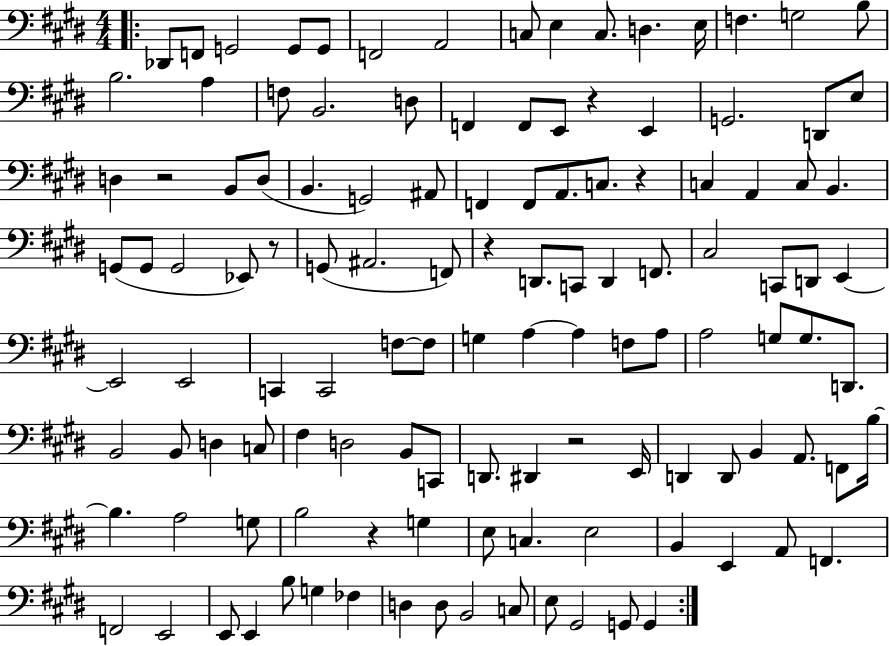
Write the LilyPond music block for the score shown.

{
  \clef bass
  \numericTimeSignature
  \time 4/4
  \key e \major
  \repeat volta 2 { \bar ".|:" des,8 f,8 g,2 g,8 g,8 | f,2 a,2 | c8 e4 c8. d4. e16 | f4. g2 b8 | \break b2. a4 | f8 b,2. d8 | f,4 f,8 e,8 r4 e,4 | g,2. d,8 e8 | \break d4 r2 b,8 d8( | b,4. g,2) ais,8 | f,4 f,8 a,8. c8. r4 | c4 a,4 c8 b,4. | \break g,8( g,8 g,2 ees,8) r8 | g,8( ais,2. f,8) | r4 d,8. c,8 d,4 f,8. | cis2 c,8 d,8 e,4~ | \break e,2 e,2 | c,4 c,2 f8~ f8 | g4 a4~ a4 f8 a8 | a2 g8 g8. d,8. | \break b,2 b,8 d4 c8 | fis4 d2 b,8 c,8 | d,8. dis,4 r2 e,16 | d,4 d,8 b,4 a,8. f,8 b16~ | \break b4. a2 g8 | b2 r4 g4 | e8 c4. e2 | b,4 e,4 a,8 f,4. | \break f,2 e,2 | e,8 e,4 b8 g4 fes4 | d4 d8 b,2 c8 | e8 gis,2 g,8 g,4 | \break }
}